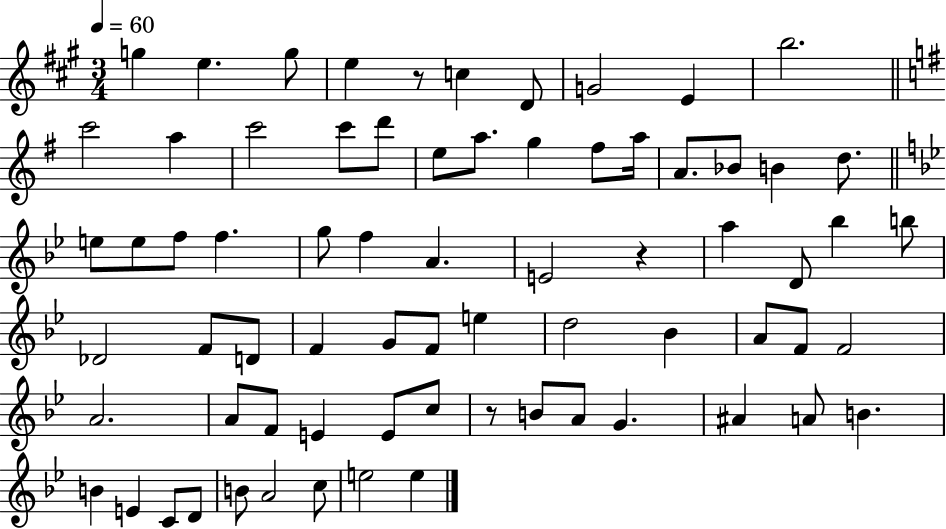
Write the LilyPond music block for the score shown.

{
  \clef treble
  \numericTimeSignature
  \time 3/4
  \key a \major
  \tempo 4 = 60
  g''4 e''4. g''8 | e''4 r8 c''4 d'8 | g'2 e'4 | b''2. | \break \bar "||" \break \key e \minor c'''2 a''4 | c'''2 c'''8 d'''8 | e''8 a''8. g''4 fis''8 a''16 | a'8. bes'8 b'4 d''8. | \break \bar "||" \break \key bes \major e''8 e''8 f''8 f''4. | g''8 f''4 a'4. | e'2 r4 | a''4 d'8 bes''4 b''8 | \break des'2 f'8 d'8 | f'4 g'8 f'8 e''4 | d''2 bes'4 | a'8 f'8 f'2 | \break a'2. | a'8 f'8 e'4 e'8 c''8 | r8 b'8 a'8 g'4. | ais'4 a'8 b'4. | \break b'4 e'4 c'8 d'8 | b'8 a'2 c''8 | e''2 e''4 | \bar "|."
}